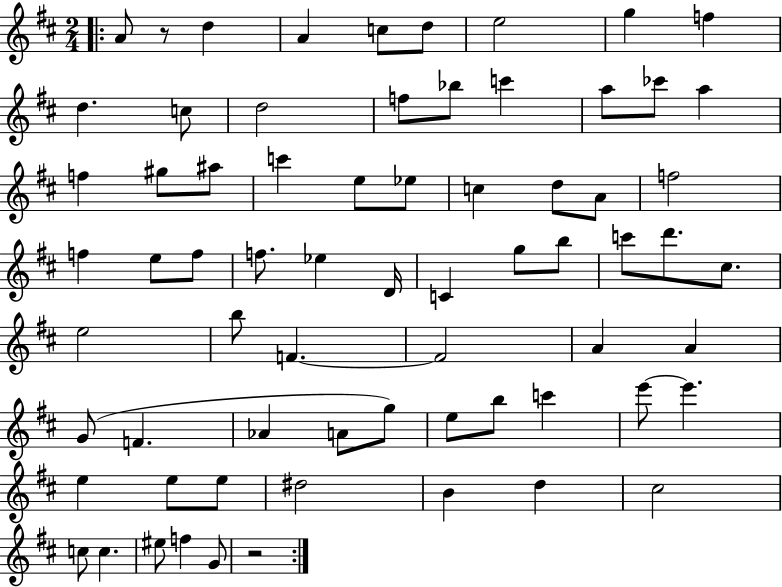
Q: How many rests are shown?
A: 2